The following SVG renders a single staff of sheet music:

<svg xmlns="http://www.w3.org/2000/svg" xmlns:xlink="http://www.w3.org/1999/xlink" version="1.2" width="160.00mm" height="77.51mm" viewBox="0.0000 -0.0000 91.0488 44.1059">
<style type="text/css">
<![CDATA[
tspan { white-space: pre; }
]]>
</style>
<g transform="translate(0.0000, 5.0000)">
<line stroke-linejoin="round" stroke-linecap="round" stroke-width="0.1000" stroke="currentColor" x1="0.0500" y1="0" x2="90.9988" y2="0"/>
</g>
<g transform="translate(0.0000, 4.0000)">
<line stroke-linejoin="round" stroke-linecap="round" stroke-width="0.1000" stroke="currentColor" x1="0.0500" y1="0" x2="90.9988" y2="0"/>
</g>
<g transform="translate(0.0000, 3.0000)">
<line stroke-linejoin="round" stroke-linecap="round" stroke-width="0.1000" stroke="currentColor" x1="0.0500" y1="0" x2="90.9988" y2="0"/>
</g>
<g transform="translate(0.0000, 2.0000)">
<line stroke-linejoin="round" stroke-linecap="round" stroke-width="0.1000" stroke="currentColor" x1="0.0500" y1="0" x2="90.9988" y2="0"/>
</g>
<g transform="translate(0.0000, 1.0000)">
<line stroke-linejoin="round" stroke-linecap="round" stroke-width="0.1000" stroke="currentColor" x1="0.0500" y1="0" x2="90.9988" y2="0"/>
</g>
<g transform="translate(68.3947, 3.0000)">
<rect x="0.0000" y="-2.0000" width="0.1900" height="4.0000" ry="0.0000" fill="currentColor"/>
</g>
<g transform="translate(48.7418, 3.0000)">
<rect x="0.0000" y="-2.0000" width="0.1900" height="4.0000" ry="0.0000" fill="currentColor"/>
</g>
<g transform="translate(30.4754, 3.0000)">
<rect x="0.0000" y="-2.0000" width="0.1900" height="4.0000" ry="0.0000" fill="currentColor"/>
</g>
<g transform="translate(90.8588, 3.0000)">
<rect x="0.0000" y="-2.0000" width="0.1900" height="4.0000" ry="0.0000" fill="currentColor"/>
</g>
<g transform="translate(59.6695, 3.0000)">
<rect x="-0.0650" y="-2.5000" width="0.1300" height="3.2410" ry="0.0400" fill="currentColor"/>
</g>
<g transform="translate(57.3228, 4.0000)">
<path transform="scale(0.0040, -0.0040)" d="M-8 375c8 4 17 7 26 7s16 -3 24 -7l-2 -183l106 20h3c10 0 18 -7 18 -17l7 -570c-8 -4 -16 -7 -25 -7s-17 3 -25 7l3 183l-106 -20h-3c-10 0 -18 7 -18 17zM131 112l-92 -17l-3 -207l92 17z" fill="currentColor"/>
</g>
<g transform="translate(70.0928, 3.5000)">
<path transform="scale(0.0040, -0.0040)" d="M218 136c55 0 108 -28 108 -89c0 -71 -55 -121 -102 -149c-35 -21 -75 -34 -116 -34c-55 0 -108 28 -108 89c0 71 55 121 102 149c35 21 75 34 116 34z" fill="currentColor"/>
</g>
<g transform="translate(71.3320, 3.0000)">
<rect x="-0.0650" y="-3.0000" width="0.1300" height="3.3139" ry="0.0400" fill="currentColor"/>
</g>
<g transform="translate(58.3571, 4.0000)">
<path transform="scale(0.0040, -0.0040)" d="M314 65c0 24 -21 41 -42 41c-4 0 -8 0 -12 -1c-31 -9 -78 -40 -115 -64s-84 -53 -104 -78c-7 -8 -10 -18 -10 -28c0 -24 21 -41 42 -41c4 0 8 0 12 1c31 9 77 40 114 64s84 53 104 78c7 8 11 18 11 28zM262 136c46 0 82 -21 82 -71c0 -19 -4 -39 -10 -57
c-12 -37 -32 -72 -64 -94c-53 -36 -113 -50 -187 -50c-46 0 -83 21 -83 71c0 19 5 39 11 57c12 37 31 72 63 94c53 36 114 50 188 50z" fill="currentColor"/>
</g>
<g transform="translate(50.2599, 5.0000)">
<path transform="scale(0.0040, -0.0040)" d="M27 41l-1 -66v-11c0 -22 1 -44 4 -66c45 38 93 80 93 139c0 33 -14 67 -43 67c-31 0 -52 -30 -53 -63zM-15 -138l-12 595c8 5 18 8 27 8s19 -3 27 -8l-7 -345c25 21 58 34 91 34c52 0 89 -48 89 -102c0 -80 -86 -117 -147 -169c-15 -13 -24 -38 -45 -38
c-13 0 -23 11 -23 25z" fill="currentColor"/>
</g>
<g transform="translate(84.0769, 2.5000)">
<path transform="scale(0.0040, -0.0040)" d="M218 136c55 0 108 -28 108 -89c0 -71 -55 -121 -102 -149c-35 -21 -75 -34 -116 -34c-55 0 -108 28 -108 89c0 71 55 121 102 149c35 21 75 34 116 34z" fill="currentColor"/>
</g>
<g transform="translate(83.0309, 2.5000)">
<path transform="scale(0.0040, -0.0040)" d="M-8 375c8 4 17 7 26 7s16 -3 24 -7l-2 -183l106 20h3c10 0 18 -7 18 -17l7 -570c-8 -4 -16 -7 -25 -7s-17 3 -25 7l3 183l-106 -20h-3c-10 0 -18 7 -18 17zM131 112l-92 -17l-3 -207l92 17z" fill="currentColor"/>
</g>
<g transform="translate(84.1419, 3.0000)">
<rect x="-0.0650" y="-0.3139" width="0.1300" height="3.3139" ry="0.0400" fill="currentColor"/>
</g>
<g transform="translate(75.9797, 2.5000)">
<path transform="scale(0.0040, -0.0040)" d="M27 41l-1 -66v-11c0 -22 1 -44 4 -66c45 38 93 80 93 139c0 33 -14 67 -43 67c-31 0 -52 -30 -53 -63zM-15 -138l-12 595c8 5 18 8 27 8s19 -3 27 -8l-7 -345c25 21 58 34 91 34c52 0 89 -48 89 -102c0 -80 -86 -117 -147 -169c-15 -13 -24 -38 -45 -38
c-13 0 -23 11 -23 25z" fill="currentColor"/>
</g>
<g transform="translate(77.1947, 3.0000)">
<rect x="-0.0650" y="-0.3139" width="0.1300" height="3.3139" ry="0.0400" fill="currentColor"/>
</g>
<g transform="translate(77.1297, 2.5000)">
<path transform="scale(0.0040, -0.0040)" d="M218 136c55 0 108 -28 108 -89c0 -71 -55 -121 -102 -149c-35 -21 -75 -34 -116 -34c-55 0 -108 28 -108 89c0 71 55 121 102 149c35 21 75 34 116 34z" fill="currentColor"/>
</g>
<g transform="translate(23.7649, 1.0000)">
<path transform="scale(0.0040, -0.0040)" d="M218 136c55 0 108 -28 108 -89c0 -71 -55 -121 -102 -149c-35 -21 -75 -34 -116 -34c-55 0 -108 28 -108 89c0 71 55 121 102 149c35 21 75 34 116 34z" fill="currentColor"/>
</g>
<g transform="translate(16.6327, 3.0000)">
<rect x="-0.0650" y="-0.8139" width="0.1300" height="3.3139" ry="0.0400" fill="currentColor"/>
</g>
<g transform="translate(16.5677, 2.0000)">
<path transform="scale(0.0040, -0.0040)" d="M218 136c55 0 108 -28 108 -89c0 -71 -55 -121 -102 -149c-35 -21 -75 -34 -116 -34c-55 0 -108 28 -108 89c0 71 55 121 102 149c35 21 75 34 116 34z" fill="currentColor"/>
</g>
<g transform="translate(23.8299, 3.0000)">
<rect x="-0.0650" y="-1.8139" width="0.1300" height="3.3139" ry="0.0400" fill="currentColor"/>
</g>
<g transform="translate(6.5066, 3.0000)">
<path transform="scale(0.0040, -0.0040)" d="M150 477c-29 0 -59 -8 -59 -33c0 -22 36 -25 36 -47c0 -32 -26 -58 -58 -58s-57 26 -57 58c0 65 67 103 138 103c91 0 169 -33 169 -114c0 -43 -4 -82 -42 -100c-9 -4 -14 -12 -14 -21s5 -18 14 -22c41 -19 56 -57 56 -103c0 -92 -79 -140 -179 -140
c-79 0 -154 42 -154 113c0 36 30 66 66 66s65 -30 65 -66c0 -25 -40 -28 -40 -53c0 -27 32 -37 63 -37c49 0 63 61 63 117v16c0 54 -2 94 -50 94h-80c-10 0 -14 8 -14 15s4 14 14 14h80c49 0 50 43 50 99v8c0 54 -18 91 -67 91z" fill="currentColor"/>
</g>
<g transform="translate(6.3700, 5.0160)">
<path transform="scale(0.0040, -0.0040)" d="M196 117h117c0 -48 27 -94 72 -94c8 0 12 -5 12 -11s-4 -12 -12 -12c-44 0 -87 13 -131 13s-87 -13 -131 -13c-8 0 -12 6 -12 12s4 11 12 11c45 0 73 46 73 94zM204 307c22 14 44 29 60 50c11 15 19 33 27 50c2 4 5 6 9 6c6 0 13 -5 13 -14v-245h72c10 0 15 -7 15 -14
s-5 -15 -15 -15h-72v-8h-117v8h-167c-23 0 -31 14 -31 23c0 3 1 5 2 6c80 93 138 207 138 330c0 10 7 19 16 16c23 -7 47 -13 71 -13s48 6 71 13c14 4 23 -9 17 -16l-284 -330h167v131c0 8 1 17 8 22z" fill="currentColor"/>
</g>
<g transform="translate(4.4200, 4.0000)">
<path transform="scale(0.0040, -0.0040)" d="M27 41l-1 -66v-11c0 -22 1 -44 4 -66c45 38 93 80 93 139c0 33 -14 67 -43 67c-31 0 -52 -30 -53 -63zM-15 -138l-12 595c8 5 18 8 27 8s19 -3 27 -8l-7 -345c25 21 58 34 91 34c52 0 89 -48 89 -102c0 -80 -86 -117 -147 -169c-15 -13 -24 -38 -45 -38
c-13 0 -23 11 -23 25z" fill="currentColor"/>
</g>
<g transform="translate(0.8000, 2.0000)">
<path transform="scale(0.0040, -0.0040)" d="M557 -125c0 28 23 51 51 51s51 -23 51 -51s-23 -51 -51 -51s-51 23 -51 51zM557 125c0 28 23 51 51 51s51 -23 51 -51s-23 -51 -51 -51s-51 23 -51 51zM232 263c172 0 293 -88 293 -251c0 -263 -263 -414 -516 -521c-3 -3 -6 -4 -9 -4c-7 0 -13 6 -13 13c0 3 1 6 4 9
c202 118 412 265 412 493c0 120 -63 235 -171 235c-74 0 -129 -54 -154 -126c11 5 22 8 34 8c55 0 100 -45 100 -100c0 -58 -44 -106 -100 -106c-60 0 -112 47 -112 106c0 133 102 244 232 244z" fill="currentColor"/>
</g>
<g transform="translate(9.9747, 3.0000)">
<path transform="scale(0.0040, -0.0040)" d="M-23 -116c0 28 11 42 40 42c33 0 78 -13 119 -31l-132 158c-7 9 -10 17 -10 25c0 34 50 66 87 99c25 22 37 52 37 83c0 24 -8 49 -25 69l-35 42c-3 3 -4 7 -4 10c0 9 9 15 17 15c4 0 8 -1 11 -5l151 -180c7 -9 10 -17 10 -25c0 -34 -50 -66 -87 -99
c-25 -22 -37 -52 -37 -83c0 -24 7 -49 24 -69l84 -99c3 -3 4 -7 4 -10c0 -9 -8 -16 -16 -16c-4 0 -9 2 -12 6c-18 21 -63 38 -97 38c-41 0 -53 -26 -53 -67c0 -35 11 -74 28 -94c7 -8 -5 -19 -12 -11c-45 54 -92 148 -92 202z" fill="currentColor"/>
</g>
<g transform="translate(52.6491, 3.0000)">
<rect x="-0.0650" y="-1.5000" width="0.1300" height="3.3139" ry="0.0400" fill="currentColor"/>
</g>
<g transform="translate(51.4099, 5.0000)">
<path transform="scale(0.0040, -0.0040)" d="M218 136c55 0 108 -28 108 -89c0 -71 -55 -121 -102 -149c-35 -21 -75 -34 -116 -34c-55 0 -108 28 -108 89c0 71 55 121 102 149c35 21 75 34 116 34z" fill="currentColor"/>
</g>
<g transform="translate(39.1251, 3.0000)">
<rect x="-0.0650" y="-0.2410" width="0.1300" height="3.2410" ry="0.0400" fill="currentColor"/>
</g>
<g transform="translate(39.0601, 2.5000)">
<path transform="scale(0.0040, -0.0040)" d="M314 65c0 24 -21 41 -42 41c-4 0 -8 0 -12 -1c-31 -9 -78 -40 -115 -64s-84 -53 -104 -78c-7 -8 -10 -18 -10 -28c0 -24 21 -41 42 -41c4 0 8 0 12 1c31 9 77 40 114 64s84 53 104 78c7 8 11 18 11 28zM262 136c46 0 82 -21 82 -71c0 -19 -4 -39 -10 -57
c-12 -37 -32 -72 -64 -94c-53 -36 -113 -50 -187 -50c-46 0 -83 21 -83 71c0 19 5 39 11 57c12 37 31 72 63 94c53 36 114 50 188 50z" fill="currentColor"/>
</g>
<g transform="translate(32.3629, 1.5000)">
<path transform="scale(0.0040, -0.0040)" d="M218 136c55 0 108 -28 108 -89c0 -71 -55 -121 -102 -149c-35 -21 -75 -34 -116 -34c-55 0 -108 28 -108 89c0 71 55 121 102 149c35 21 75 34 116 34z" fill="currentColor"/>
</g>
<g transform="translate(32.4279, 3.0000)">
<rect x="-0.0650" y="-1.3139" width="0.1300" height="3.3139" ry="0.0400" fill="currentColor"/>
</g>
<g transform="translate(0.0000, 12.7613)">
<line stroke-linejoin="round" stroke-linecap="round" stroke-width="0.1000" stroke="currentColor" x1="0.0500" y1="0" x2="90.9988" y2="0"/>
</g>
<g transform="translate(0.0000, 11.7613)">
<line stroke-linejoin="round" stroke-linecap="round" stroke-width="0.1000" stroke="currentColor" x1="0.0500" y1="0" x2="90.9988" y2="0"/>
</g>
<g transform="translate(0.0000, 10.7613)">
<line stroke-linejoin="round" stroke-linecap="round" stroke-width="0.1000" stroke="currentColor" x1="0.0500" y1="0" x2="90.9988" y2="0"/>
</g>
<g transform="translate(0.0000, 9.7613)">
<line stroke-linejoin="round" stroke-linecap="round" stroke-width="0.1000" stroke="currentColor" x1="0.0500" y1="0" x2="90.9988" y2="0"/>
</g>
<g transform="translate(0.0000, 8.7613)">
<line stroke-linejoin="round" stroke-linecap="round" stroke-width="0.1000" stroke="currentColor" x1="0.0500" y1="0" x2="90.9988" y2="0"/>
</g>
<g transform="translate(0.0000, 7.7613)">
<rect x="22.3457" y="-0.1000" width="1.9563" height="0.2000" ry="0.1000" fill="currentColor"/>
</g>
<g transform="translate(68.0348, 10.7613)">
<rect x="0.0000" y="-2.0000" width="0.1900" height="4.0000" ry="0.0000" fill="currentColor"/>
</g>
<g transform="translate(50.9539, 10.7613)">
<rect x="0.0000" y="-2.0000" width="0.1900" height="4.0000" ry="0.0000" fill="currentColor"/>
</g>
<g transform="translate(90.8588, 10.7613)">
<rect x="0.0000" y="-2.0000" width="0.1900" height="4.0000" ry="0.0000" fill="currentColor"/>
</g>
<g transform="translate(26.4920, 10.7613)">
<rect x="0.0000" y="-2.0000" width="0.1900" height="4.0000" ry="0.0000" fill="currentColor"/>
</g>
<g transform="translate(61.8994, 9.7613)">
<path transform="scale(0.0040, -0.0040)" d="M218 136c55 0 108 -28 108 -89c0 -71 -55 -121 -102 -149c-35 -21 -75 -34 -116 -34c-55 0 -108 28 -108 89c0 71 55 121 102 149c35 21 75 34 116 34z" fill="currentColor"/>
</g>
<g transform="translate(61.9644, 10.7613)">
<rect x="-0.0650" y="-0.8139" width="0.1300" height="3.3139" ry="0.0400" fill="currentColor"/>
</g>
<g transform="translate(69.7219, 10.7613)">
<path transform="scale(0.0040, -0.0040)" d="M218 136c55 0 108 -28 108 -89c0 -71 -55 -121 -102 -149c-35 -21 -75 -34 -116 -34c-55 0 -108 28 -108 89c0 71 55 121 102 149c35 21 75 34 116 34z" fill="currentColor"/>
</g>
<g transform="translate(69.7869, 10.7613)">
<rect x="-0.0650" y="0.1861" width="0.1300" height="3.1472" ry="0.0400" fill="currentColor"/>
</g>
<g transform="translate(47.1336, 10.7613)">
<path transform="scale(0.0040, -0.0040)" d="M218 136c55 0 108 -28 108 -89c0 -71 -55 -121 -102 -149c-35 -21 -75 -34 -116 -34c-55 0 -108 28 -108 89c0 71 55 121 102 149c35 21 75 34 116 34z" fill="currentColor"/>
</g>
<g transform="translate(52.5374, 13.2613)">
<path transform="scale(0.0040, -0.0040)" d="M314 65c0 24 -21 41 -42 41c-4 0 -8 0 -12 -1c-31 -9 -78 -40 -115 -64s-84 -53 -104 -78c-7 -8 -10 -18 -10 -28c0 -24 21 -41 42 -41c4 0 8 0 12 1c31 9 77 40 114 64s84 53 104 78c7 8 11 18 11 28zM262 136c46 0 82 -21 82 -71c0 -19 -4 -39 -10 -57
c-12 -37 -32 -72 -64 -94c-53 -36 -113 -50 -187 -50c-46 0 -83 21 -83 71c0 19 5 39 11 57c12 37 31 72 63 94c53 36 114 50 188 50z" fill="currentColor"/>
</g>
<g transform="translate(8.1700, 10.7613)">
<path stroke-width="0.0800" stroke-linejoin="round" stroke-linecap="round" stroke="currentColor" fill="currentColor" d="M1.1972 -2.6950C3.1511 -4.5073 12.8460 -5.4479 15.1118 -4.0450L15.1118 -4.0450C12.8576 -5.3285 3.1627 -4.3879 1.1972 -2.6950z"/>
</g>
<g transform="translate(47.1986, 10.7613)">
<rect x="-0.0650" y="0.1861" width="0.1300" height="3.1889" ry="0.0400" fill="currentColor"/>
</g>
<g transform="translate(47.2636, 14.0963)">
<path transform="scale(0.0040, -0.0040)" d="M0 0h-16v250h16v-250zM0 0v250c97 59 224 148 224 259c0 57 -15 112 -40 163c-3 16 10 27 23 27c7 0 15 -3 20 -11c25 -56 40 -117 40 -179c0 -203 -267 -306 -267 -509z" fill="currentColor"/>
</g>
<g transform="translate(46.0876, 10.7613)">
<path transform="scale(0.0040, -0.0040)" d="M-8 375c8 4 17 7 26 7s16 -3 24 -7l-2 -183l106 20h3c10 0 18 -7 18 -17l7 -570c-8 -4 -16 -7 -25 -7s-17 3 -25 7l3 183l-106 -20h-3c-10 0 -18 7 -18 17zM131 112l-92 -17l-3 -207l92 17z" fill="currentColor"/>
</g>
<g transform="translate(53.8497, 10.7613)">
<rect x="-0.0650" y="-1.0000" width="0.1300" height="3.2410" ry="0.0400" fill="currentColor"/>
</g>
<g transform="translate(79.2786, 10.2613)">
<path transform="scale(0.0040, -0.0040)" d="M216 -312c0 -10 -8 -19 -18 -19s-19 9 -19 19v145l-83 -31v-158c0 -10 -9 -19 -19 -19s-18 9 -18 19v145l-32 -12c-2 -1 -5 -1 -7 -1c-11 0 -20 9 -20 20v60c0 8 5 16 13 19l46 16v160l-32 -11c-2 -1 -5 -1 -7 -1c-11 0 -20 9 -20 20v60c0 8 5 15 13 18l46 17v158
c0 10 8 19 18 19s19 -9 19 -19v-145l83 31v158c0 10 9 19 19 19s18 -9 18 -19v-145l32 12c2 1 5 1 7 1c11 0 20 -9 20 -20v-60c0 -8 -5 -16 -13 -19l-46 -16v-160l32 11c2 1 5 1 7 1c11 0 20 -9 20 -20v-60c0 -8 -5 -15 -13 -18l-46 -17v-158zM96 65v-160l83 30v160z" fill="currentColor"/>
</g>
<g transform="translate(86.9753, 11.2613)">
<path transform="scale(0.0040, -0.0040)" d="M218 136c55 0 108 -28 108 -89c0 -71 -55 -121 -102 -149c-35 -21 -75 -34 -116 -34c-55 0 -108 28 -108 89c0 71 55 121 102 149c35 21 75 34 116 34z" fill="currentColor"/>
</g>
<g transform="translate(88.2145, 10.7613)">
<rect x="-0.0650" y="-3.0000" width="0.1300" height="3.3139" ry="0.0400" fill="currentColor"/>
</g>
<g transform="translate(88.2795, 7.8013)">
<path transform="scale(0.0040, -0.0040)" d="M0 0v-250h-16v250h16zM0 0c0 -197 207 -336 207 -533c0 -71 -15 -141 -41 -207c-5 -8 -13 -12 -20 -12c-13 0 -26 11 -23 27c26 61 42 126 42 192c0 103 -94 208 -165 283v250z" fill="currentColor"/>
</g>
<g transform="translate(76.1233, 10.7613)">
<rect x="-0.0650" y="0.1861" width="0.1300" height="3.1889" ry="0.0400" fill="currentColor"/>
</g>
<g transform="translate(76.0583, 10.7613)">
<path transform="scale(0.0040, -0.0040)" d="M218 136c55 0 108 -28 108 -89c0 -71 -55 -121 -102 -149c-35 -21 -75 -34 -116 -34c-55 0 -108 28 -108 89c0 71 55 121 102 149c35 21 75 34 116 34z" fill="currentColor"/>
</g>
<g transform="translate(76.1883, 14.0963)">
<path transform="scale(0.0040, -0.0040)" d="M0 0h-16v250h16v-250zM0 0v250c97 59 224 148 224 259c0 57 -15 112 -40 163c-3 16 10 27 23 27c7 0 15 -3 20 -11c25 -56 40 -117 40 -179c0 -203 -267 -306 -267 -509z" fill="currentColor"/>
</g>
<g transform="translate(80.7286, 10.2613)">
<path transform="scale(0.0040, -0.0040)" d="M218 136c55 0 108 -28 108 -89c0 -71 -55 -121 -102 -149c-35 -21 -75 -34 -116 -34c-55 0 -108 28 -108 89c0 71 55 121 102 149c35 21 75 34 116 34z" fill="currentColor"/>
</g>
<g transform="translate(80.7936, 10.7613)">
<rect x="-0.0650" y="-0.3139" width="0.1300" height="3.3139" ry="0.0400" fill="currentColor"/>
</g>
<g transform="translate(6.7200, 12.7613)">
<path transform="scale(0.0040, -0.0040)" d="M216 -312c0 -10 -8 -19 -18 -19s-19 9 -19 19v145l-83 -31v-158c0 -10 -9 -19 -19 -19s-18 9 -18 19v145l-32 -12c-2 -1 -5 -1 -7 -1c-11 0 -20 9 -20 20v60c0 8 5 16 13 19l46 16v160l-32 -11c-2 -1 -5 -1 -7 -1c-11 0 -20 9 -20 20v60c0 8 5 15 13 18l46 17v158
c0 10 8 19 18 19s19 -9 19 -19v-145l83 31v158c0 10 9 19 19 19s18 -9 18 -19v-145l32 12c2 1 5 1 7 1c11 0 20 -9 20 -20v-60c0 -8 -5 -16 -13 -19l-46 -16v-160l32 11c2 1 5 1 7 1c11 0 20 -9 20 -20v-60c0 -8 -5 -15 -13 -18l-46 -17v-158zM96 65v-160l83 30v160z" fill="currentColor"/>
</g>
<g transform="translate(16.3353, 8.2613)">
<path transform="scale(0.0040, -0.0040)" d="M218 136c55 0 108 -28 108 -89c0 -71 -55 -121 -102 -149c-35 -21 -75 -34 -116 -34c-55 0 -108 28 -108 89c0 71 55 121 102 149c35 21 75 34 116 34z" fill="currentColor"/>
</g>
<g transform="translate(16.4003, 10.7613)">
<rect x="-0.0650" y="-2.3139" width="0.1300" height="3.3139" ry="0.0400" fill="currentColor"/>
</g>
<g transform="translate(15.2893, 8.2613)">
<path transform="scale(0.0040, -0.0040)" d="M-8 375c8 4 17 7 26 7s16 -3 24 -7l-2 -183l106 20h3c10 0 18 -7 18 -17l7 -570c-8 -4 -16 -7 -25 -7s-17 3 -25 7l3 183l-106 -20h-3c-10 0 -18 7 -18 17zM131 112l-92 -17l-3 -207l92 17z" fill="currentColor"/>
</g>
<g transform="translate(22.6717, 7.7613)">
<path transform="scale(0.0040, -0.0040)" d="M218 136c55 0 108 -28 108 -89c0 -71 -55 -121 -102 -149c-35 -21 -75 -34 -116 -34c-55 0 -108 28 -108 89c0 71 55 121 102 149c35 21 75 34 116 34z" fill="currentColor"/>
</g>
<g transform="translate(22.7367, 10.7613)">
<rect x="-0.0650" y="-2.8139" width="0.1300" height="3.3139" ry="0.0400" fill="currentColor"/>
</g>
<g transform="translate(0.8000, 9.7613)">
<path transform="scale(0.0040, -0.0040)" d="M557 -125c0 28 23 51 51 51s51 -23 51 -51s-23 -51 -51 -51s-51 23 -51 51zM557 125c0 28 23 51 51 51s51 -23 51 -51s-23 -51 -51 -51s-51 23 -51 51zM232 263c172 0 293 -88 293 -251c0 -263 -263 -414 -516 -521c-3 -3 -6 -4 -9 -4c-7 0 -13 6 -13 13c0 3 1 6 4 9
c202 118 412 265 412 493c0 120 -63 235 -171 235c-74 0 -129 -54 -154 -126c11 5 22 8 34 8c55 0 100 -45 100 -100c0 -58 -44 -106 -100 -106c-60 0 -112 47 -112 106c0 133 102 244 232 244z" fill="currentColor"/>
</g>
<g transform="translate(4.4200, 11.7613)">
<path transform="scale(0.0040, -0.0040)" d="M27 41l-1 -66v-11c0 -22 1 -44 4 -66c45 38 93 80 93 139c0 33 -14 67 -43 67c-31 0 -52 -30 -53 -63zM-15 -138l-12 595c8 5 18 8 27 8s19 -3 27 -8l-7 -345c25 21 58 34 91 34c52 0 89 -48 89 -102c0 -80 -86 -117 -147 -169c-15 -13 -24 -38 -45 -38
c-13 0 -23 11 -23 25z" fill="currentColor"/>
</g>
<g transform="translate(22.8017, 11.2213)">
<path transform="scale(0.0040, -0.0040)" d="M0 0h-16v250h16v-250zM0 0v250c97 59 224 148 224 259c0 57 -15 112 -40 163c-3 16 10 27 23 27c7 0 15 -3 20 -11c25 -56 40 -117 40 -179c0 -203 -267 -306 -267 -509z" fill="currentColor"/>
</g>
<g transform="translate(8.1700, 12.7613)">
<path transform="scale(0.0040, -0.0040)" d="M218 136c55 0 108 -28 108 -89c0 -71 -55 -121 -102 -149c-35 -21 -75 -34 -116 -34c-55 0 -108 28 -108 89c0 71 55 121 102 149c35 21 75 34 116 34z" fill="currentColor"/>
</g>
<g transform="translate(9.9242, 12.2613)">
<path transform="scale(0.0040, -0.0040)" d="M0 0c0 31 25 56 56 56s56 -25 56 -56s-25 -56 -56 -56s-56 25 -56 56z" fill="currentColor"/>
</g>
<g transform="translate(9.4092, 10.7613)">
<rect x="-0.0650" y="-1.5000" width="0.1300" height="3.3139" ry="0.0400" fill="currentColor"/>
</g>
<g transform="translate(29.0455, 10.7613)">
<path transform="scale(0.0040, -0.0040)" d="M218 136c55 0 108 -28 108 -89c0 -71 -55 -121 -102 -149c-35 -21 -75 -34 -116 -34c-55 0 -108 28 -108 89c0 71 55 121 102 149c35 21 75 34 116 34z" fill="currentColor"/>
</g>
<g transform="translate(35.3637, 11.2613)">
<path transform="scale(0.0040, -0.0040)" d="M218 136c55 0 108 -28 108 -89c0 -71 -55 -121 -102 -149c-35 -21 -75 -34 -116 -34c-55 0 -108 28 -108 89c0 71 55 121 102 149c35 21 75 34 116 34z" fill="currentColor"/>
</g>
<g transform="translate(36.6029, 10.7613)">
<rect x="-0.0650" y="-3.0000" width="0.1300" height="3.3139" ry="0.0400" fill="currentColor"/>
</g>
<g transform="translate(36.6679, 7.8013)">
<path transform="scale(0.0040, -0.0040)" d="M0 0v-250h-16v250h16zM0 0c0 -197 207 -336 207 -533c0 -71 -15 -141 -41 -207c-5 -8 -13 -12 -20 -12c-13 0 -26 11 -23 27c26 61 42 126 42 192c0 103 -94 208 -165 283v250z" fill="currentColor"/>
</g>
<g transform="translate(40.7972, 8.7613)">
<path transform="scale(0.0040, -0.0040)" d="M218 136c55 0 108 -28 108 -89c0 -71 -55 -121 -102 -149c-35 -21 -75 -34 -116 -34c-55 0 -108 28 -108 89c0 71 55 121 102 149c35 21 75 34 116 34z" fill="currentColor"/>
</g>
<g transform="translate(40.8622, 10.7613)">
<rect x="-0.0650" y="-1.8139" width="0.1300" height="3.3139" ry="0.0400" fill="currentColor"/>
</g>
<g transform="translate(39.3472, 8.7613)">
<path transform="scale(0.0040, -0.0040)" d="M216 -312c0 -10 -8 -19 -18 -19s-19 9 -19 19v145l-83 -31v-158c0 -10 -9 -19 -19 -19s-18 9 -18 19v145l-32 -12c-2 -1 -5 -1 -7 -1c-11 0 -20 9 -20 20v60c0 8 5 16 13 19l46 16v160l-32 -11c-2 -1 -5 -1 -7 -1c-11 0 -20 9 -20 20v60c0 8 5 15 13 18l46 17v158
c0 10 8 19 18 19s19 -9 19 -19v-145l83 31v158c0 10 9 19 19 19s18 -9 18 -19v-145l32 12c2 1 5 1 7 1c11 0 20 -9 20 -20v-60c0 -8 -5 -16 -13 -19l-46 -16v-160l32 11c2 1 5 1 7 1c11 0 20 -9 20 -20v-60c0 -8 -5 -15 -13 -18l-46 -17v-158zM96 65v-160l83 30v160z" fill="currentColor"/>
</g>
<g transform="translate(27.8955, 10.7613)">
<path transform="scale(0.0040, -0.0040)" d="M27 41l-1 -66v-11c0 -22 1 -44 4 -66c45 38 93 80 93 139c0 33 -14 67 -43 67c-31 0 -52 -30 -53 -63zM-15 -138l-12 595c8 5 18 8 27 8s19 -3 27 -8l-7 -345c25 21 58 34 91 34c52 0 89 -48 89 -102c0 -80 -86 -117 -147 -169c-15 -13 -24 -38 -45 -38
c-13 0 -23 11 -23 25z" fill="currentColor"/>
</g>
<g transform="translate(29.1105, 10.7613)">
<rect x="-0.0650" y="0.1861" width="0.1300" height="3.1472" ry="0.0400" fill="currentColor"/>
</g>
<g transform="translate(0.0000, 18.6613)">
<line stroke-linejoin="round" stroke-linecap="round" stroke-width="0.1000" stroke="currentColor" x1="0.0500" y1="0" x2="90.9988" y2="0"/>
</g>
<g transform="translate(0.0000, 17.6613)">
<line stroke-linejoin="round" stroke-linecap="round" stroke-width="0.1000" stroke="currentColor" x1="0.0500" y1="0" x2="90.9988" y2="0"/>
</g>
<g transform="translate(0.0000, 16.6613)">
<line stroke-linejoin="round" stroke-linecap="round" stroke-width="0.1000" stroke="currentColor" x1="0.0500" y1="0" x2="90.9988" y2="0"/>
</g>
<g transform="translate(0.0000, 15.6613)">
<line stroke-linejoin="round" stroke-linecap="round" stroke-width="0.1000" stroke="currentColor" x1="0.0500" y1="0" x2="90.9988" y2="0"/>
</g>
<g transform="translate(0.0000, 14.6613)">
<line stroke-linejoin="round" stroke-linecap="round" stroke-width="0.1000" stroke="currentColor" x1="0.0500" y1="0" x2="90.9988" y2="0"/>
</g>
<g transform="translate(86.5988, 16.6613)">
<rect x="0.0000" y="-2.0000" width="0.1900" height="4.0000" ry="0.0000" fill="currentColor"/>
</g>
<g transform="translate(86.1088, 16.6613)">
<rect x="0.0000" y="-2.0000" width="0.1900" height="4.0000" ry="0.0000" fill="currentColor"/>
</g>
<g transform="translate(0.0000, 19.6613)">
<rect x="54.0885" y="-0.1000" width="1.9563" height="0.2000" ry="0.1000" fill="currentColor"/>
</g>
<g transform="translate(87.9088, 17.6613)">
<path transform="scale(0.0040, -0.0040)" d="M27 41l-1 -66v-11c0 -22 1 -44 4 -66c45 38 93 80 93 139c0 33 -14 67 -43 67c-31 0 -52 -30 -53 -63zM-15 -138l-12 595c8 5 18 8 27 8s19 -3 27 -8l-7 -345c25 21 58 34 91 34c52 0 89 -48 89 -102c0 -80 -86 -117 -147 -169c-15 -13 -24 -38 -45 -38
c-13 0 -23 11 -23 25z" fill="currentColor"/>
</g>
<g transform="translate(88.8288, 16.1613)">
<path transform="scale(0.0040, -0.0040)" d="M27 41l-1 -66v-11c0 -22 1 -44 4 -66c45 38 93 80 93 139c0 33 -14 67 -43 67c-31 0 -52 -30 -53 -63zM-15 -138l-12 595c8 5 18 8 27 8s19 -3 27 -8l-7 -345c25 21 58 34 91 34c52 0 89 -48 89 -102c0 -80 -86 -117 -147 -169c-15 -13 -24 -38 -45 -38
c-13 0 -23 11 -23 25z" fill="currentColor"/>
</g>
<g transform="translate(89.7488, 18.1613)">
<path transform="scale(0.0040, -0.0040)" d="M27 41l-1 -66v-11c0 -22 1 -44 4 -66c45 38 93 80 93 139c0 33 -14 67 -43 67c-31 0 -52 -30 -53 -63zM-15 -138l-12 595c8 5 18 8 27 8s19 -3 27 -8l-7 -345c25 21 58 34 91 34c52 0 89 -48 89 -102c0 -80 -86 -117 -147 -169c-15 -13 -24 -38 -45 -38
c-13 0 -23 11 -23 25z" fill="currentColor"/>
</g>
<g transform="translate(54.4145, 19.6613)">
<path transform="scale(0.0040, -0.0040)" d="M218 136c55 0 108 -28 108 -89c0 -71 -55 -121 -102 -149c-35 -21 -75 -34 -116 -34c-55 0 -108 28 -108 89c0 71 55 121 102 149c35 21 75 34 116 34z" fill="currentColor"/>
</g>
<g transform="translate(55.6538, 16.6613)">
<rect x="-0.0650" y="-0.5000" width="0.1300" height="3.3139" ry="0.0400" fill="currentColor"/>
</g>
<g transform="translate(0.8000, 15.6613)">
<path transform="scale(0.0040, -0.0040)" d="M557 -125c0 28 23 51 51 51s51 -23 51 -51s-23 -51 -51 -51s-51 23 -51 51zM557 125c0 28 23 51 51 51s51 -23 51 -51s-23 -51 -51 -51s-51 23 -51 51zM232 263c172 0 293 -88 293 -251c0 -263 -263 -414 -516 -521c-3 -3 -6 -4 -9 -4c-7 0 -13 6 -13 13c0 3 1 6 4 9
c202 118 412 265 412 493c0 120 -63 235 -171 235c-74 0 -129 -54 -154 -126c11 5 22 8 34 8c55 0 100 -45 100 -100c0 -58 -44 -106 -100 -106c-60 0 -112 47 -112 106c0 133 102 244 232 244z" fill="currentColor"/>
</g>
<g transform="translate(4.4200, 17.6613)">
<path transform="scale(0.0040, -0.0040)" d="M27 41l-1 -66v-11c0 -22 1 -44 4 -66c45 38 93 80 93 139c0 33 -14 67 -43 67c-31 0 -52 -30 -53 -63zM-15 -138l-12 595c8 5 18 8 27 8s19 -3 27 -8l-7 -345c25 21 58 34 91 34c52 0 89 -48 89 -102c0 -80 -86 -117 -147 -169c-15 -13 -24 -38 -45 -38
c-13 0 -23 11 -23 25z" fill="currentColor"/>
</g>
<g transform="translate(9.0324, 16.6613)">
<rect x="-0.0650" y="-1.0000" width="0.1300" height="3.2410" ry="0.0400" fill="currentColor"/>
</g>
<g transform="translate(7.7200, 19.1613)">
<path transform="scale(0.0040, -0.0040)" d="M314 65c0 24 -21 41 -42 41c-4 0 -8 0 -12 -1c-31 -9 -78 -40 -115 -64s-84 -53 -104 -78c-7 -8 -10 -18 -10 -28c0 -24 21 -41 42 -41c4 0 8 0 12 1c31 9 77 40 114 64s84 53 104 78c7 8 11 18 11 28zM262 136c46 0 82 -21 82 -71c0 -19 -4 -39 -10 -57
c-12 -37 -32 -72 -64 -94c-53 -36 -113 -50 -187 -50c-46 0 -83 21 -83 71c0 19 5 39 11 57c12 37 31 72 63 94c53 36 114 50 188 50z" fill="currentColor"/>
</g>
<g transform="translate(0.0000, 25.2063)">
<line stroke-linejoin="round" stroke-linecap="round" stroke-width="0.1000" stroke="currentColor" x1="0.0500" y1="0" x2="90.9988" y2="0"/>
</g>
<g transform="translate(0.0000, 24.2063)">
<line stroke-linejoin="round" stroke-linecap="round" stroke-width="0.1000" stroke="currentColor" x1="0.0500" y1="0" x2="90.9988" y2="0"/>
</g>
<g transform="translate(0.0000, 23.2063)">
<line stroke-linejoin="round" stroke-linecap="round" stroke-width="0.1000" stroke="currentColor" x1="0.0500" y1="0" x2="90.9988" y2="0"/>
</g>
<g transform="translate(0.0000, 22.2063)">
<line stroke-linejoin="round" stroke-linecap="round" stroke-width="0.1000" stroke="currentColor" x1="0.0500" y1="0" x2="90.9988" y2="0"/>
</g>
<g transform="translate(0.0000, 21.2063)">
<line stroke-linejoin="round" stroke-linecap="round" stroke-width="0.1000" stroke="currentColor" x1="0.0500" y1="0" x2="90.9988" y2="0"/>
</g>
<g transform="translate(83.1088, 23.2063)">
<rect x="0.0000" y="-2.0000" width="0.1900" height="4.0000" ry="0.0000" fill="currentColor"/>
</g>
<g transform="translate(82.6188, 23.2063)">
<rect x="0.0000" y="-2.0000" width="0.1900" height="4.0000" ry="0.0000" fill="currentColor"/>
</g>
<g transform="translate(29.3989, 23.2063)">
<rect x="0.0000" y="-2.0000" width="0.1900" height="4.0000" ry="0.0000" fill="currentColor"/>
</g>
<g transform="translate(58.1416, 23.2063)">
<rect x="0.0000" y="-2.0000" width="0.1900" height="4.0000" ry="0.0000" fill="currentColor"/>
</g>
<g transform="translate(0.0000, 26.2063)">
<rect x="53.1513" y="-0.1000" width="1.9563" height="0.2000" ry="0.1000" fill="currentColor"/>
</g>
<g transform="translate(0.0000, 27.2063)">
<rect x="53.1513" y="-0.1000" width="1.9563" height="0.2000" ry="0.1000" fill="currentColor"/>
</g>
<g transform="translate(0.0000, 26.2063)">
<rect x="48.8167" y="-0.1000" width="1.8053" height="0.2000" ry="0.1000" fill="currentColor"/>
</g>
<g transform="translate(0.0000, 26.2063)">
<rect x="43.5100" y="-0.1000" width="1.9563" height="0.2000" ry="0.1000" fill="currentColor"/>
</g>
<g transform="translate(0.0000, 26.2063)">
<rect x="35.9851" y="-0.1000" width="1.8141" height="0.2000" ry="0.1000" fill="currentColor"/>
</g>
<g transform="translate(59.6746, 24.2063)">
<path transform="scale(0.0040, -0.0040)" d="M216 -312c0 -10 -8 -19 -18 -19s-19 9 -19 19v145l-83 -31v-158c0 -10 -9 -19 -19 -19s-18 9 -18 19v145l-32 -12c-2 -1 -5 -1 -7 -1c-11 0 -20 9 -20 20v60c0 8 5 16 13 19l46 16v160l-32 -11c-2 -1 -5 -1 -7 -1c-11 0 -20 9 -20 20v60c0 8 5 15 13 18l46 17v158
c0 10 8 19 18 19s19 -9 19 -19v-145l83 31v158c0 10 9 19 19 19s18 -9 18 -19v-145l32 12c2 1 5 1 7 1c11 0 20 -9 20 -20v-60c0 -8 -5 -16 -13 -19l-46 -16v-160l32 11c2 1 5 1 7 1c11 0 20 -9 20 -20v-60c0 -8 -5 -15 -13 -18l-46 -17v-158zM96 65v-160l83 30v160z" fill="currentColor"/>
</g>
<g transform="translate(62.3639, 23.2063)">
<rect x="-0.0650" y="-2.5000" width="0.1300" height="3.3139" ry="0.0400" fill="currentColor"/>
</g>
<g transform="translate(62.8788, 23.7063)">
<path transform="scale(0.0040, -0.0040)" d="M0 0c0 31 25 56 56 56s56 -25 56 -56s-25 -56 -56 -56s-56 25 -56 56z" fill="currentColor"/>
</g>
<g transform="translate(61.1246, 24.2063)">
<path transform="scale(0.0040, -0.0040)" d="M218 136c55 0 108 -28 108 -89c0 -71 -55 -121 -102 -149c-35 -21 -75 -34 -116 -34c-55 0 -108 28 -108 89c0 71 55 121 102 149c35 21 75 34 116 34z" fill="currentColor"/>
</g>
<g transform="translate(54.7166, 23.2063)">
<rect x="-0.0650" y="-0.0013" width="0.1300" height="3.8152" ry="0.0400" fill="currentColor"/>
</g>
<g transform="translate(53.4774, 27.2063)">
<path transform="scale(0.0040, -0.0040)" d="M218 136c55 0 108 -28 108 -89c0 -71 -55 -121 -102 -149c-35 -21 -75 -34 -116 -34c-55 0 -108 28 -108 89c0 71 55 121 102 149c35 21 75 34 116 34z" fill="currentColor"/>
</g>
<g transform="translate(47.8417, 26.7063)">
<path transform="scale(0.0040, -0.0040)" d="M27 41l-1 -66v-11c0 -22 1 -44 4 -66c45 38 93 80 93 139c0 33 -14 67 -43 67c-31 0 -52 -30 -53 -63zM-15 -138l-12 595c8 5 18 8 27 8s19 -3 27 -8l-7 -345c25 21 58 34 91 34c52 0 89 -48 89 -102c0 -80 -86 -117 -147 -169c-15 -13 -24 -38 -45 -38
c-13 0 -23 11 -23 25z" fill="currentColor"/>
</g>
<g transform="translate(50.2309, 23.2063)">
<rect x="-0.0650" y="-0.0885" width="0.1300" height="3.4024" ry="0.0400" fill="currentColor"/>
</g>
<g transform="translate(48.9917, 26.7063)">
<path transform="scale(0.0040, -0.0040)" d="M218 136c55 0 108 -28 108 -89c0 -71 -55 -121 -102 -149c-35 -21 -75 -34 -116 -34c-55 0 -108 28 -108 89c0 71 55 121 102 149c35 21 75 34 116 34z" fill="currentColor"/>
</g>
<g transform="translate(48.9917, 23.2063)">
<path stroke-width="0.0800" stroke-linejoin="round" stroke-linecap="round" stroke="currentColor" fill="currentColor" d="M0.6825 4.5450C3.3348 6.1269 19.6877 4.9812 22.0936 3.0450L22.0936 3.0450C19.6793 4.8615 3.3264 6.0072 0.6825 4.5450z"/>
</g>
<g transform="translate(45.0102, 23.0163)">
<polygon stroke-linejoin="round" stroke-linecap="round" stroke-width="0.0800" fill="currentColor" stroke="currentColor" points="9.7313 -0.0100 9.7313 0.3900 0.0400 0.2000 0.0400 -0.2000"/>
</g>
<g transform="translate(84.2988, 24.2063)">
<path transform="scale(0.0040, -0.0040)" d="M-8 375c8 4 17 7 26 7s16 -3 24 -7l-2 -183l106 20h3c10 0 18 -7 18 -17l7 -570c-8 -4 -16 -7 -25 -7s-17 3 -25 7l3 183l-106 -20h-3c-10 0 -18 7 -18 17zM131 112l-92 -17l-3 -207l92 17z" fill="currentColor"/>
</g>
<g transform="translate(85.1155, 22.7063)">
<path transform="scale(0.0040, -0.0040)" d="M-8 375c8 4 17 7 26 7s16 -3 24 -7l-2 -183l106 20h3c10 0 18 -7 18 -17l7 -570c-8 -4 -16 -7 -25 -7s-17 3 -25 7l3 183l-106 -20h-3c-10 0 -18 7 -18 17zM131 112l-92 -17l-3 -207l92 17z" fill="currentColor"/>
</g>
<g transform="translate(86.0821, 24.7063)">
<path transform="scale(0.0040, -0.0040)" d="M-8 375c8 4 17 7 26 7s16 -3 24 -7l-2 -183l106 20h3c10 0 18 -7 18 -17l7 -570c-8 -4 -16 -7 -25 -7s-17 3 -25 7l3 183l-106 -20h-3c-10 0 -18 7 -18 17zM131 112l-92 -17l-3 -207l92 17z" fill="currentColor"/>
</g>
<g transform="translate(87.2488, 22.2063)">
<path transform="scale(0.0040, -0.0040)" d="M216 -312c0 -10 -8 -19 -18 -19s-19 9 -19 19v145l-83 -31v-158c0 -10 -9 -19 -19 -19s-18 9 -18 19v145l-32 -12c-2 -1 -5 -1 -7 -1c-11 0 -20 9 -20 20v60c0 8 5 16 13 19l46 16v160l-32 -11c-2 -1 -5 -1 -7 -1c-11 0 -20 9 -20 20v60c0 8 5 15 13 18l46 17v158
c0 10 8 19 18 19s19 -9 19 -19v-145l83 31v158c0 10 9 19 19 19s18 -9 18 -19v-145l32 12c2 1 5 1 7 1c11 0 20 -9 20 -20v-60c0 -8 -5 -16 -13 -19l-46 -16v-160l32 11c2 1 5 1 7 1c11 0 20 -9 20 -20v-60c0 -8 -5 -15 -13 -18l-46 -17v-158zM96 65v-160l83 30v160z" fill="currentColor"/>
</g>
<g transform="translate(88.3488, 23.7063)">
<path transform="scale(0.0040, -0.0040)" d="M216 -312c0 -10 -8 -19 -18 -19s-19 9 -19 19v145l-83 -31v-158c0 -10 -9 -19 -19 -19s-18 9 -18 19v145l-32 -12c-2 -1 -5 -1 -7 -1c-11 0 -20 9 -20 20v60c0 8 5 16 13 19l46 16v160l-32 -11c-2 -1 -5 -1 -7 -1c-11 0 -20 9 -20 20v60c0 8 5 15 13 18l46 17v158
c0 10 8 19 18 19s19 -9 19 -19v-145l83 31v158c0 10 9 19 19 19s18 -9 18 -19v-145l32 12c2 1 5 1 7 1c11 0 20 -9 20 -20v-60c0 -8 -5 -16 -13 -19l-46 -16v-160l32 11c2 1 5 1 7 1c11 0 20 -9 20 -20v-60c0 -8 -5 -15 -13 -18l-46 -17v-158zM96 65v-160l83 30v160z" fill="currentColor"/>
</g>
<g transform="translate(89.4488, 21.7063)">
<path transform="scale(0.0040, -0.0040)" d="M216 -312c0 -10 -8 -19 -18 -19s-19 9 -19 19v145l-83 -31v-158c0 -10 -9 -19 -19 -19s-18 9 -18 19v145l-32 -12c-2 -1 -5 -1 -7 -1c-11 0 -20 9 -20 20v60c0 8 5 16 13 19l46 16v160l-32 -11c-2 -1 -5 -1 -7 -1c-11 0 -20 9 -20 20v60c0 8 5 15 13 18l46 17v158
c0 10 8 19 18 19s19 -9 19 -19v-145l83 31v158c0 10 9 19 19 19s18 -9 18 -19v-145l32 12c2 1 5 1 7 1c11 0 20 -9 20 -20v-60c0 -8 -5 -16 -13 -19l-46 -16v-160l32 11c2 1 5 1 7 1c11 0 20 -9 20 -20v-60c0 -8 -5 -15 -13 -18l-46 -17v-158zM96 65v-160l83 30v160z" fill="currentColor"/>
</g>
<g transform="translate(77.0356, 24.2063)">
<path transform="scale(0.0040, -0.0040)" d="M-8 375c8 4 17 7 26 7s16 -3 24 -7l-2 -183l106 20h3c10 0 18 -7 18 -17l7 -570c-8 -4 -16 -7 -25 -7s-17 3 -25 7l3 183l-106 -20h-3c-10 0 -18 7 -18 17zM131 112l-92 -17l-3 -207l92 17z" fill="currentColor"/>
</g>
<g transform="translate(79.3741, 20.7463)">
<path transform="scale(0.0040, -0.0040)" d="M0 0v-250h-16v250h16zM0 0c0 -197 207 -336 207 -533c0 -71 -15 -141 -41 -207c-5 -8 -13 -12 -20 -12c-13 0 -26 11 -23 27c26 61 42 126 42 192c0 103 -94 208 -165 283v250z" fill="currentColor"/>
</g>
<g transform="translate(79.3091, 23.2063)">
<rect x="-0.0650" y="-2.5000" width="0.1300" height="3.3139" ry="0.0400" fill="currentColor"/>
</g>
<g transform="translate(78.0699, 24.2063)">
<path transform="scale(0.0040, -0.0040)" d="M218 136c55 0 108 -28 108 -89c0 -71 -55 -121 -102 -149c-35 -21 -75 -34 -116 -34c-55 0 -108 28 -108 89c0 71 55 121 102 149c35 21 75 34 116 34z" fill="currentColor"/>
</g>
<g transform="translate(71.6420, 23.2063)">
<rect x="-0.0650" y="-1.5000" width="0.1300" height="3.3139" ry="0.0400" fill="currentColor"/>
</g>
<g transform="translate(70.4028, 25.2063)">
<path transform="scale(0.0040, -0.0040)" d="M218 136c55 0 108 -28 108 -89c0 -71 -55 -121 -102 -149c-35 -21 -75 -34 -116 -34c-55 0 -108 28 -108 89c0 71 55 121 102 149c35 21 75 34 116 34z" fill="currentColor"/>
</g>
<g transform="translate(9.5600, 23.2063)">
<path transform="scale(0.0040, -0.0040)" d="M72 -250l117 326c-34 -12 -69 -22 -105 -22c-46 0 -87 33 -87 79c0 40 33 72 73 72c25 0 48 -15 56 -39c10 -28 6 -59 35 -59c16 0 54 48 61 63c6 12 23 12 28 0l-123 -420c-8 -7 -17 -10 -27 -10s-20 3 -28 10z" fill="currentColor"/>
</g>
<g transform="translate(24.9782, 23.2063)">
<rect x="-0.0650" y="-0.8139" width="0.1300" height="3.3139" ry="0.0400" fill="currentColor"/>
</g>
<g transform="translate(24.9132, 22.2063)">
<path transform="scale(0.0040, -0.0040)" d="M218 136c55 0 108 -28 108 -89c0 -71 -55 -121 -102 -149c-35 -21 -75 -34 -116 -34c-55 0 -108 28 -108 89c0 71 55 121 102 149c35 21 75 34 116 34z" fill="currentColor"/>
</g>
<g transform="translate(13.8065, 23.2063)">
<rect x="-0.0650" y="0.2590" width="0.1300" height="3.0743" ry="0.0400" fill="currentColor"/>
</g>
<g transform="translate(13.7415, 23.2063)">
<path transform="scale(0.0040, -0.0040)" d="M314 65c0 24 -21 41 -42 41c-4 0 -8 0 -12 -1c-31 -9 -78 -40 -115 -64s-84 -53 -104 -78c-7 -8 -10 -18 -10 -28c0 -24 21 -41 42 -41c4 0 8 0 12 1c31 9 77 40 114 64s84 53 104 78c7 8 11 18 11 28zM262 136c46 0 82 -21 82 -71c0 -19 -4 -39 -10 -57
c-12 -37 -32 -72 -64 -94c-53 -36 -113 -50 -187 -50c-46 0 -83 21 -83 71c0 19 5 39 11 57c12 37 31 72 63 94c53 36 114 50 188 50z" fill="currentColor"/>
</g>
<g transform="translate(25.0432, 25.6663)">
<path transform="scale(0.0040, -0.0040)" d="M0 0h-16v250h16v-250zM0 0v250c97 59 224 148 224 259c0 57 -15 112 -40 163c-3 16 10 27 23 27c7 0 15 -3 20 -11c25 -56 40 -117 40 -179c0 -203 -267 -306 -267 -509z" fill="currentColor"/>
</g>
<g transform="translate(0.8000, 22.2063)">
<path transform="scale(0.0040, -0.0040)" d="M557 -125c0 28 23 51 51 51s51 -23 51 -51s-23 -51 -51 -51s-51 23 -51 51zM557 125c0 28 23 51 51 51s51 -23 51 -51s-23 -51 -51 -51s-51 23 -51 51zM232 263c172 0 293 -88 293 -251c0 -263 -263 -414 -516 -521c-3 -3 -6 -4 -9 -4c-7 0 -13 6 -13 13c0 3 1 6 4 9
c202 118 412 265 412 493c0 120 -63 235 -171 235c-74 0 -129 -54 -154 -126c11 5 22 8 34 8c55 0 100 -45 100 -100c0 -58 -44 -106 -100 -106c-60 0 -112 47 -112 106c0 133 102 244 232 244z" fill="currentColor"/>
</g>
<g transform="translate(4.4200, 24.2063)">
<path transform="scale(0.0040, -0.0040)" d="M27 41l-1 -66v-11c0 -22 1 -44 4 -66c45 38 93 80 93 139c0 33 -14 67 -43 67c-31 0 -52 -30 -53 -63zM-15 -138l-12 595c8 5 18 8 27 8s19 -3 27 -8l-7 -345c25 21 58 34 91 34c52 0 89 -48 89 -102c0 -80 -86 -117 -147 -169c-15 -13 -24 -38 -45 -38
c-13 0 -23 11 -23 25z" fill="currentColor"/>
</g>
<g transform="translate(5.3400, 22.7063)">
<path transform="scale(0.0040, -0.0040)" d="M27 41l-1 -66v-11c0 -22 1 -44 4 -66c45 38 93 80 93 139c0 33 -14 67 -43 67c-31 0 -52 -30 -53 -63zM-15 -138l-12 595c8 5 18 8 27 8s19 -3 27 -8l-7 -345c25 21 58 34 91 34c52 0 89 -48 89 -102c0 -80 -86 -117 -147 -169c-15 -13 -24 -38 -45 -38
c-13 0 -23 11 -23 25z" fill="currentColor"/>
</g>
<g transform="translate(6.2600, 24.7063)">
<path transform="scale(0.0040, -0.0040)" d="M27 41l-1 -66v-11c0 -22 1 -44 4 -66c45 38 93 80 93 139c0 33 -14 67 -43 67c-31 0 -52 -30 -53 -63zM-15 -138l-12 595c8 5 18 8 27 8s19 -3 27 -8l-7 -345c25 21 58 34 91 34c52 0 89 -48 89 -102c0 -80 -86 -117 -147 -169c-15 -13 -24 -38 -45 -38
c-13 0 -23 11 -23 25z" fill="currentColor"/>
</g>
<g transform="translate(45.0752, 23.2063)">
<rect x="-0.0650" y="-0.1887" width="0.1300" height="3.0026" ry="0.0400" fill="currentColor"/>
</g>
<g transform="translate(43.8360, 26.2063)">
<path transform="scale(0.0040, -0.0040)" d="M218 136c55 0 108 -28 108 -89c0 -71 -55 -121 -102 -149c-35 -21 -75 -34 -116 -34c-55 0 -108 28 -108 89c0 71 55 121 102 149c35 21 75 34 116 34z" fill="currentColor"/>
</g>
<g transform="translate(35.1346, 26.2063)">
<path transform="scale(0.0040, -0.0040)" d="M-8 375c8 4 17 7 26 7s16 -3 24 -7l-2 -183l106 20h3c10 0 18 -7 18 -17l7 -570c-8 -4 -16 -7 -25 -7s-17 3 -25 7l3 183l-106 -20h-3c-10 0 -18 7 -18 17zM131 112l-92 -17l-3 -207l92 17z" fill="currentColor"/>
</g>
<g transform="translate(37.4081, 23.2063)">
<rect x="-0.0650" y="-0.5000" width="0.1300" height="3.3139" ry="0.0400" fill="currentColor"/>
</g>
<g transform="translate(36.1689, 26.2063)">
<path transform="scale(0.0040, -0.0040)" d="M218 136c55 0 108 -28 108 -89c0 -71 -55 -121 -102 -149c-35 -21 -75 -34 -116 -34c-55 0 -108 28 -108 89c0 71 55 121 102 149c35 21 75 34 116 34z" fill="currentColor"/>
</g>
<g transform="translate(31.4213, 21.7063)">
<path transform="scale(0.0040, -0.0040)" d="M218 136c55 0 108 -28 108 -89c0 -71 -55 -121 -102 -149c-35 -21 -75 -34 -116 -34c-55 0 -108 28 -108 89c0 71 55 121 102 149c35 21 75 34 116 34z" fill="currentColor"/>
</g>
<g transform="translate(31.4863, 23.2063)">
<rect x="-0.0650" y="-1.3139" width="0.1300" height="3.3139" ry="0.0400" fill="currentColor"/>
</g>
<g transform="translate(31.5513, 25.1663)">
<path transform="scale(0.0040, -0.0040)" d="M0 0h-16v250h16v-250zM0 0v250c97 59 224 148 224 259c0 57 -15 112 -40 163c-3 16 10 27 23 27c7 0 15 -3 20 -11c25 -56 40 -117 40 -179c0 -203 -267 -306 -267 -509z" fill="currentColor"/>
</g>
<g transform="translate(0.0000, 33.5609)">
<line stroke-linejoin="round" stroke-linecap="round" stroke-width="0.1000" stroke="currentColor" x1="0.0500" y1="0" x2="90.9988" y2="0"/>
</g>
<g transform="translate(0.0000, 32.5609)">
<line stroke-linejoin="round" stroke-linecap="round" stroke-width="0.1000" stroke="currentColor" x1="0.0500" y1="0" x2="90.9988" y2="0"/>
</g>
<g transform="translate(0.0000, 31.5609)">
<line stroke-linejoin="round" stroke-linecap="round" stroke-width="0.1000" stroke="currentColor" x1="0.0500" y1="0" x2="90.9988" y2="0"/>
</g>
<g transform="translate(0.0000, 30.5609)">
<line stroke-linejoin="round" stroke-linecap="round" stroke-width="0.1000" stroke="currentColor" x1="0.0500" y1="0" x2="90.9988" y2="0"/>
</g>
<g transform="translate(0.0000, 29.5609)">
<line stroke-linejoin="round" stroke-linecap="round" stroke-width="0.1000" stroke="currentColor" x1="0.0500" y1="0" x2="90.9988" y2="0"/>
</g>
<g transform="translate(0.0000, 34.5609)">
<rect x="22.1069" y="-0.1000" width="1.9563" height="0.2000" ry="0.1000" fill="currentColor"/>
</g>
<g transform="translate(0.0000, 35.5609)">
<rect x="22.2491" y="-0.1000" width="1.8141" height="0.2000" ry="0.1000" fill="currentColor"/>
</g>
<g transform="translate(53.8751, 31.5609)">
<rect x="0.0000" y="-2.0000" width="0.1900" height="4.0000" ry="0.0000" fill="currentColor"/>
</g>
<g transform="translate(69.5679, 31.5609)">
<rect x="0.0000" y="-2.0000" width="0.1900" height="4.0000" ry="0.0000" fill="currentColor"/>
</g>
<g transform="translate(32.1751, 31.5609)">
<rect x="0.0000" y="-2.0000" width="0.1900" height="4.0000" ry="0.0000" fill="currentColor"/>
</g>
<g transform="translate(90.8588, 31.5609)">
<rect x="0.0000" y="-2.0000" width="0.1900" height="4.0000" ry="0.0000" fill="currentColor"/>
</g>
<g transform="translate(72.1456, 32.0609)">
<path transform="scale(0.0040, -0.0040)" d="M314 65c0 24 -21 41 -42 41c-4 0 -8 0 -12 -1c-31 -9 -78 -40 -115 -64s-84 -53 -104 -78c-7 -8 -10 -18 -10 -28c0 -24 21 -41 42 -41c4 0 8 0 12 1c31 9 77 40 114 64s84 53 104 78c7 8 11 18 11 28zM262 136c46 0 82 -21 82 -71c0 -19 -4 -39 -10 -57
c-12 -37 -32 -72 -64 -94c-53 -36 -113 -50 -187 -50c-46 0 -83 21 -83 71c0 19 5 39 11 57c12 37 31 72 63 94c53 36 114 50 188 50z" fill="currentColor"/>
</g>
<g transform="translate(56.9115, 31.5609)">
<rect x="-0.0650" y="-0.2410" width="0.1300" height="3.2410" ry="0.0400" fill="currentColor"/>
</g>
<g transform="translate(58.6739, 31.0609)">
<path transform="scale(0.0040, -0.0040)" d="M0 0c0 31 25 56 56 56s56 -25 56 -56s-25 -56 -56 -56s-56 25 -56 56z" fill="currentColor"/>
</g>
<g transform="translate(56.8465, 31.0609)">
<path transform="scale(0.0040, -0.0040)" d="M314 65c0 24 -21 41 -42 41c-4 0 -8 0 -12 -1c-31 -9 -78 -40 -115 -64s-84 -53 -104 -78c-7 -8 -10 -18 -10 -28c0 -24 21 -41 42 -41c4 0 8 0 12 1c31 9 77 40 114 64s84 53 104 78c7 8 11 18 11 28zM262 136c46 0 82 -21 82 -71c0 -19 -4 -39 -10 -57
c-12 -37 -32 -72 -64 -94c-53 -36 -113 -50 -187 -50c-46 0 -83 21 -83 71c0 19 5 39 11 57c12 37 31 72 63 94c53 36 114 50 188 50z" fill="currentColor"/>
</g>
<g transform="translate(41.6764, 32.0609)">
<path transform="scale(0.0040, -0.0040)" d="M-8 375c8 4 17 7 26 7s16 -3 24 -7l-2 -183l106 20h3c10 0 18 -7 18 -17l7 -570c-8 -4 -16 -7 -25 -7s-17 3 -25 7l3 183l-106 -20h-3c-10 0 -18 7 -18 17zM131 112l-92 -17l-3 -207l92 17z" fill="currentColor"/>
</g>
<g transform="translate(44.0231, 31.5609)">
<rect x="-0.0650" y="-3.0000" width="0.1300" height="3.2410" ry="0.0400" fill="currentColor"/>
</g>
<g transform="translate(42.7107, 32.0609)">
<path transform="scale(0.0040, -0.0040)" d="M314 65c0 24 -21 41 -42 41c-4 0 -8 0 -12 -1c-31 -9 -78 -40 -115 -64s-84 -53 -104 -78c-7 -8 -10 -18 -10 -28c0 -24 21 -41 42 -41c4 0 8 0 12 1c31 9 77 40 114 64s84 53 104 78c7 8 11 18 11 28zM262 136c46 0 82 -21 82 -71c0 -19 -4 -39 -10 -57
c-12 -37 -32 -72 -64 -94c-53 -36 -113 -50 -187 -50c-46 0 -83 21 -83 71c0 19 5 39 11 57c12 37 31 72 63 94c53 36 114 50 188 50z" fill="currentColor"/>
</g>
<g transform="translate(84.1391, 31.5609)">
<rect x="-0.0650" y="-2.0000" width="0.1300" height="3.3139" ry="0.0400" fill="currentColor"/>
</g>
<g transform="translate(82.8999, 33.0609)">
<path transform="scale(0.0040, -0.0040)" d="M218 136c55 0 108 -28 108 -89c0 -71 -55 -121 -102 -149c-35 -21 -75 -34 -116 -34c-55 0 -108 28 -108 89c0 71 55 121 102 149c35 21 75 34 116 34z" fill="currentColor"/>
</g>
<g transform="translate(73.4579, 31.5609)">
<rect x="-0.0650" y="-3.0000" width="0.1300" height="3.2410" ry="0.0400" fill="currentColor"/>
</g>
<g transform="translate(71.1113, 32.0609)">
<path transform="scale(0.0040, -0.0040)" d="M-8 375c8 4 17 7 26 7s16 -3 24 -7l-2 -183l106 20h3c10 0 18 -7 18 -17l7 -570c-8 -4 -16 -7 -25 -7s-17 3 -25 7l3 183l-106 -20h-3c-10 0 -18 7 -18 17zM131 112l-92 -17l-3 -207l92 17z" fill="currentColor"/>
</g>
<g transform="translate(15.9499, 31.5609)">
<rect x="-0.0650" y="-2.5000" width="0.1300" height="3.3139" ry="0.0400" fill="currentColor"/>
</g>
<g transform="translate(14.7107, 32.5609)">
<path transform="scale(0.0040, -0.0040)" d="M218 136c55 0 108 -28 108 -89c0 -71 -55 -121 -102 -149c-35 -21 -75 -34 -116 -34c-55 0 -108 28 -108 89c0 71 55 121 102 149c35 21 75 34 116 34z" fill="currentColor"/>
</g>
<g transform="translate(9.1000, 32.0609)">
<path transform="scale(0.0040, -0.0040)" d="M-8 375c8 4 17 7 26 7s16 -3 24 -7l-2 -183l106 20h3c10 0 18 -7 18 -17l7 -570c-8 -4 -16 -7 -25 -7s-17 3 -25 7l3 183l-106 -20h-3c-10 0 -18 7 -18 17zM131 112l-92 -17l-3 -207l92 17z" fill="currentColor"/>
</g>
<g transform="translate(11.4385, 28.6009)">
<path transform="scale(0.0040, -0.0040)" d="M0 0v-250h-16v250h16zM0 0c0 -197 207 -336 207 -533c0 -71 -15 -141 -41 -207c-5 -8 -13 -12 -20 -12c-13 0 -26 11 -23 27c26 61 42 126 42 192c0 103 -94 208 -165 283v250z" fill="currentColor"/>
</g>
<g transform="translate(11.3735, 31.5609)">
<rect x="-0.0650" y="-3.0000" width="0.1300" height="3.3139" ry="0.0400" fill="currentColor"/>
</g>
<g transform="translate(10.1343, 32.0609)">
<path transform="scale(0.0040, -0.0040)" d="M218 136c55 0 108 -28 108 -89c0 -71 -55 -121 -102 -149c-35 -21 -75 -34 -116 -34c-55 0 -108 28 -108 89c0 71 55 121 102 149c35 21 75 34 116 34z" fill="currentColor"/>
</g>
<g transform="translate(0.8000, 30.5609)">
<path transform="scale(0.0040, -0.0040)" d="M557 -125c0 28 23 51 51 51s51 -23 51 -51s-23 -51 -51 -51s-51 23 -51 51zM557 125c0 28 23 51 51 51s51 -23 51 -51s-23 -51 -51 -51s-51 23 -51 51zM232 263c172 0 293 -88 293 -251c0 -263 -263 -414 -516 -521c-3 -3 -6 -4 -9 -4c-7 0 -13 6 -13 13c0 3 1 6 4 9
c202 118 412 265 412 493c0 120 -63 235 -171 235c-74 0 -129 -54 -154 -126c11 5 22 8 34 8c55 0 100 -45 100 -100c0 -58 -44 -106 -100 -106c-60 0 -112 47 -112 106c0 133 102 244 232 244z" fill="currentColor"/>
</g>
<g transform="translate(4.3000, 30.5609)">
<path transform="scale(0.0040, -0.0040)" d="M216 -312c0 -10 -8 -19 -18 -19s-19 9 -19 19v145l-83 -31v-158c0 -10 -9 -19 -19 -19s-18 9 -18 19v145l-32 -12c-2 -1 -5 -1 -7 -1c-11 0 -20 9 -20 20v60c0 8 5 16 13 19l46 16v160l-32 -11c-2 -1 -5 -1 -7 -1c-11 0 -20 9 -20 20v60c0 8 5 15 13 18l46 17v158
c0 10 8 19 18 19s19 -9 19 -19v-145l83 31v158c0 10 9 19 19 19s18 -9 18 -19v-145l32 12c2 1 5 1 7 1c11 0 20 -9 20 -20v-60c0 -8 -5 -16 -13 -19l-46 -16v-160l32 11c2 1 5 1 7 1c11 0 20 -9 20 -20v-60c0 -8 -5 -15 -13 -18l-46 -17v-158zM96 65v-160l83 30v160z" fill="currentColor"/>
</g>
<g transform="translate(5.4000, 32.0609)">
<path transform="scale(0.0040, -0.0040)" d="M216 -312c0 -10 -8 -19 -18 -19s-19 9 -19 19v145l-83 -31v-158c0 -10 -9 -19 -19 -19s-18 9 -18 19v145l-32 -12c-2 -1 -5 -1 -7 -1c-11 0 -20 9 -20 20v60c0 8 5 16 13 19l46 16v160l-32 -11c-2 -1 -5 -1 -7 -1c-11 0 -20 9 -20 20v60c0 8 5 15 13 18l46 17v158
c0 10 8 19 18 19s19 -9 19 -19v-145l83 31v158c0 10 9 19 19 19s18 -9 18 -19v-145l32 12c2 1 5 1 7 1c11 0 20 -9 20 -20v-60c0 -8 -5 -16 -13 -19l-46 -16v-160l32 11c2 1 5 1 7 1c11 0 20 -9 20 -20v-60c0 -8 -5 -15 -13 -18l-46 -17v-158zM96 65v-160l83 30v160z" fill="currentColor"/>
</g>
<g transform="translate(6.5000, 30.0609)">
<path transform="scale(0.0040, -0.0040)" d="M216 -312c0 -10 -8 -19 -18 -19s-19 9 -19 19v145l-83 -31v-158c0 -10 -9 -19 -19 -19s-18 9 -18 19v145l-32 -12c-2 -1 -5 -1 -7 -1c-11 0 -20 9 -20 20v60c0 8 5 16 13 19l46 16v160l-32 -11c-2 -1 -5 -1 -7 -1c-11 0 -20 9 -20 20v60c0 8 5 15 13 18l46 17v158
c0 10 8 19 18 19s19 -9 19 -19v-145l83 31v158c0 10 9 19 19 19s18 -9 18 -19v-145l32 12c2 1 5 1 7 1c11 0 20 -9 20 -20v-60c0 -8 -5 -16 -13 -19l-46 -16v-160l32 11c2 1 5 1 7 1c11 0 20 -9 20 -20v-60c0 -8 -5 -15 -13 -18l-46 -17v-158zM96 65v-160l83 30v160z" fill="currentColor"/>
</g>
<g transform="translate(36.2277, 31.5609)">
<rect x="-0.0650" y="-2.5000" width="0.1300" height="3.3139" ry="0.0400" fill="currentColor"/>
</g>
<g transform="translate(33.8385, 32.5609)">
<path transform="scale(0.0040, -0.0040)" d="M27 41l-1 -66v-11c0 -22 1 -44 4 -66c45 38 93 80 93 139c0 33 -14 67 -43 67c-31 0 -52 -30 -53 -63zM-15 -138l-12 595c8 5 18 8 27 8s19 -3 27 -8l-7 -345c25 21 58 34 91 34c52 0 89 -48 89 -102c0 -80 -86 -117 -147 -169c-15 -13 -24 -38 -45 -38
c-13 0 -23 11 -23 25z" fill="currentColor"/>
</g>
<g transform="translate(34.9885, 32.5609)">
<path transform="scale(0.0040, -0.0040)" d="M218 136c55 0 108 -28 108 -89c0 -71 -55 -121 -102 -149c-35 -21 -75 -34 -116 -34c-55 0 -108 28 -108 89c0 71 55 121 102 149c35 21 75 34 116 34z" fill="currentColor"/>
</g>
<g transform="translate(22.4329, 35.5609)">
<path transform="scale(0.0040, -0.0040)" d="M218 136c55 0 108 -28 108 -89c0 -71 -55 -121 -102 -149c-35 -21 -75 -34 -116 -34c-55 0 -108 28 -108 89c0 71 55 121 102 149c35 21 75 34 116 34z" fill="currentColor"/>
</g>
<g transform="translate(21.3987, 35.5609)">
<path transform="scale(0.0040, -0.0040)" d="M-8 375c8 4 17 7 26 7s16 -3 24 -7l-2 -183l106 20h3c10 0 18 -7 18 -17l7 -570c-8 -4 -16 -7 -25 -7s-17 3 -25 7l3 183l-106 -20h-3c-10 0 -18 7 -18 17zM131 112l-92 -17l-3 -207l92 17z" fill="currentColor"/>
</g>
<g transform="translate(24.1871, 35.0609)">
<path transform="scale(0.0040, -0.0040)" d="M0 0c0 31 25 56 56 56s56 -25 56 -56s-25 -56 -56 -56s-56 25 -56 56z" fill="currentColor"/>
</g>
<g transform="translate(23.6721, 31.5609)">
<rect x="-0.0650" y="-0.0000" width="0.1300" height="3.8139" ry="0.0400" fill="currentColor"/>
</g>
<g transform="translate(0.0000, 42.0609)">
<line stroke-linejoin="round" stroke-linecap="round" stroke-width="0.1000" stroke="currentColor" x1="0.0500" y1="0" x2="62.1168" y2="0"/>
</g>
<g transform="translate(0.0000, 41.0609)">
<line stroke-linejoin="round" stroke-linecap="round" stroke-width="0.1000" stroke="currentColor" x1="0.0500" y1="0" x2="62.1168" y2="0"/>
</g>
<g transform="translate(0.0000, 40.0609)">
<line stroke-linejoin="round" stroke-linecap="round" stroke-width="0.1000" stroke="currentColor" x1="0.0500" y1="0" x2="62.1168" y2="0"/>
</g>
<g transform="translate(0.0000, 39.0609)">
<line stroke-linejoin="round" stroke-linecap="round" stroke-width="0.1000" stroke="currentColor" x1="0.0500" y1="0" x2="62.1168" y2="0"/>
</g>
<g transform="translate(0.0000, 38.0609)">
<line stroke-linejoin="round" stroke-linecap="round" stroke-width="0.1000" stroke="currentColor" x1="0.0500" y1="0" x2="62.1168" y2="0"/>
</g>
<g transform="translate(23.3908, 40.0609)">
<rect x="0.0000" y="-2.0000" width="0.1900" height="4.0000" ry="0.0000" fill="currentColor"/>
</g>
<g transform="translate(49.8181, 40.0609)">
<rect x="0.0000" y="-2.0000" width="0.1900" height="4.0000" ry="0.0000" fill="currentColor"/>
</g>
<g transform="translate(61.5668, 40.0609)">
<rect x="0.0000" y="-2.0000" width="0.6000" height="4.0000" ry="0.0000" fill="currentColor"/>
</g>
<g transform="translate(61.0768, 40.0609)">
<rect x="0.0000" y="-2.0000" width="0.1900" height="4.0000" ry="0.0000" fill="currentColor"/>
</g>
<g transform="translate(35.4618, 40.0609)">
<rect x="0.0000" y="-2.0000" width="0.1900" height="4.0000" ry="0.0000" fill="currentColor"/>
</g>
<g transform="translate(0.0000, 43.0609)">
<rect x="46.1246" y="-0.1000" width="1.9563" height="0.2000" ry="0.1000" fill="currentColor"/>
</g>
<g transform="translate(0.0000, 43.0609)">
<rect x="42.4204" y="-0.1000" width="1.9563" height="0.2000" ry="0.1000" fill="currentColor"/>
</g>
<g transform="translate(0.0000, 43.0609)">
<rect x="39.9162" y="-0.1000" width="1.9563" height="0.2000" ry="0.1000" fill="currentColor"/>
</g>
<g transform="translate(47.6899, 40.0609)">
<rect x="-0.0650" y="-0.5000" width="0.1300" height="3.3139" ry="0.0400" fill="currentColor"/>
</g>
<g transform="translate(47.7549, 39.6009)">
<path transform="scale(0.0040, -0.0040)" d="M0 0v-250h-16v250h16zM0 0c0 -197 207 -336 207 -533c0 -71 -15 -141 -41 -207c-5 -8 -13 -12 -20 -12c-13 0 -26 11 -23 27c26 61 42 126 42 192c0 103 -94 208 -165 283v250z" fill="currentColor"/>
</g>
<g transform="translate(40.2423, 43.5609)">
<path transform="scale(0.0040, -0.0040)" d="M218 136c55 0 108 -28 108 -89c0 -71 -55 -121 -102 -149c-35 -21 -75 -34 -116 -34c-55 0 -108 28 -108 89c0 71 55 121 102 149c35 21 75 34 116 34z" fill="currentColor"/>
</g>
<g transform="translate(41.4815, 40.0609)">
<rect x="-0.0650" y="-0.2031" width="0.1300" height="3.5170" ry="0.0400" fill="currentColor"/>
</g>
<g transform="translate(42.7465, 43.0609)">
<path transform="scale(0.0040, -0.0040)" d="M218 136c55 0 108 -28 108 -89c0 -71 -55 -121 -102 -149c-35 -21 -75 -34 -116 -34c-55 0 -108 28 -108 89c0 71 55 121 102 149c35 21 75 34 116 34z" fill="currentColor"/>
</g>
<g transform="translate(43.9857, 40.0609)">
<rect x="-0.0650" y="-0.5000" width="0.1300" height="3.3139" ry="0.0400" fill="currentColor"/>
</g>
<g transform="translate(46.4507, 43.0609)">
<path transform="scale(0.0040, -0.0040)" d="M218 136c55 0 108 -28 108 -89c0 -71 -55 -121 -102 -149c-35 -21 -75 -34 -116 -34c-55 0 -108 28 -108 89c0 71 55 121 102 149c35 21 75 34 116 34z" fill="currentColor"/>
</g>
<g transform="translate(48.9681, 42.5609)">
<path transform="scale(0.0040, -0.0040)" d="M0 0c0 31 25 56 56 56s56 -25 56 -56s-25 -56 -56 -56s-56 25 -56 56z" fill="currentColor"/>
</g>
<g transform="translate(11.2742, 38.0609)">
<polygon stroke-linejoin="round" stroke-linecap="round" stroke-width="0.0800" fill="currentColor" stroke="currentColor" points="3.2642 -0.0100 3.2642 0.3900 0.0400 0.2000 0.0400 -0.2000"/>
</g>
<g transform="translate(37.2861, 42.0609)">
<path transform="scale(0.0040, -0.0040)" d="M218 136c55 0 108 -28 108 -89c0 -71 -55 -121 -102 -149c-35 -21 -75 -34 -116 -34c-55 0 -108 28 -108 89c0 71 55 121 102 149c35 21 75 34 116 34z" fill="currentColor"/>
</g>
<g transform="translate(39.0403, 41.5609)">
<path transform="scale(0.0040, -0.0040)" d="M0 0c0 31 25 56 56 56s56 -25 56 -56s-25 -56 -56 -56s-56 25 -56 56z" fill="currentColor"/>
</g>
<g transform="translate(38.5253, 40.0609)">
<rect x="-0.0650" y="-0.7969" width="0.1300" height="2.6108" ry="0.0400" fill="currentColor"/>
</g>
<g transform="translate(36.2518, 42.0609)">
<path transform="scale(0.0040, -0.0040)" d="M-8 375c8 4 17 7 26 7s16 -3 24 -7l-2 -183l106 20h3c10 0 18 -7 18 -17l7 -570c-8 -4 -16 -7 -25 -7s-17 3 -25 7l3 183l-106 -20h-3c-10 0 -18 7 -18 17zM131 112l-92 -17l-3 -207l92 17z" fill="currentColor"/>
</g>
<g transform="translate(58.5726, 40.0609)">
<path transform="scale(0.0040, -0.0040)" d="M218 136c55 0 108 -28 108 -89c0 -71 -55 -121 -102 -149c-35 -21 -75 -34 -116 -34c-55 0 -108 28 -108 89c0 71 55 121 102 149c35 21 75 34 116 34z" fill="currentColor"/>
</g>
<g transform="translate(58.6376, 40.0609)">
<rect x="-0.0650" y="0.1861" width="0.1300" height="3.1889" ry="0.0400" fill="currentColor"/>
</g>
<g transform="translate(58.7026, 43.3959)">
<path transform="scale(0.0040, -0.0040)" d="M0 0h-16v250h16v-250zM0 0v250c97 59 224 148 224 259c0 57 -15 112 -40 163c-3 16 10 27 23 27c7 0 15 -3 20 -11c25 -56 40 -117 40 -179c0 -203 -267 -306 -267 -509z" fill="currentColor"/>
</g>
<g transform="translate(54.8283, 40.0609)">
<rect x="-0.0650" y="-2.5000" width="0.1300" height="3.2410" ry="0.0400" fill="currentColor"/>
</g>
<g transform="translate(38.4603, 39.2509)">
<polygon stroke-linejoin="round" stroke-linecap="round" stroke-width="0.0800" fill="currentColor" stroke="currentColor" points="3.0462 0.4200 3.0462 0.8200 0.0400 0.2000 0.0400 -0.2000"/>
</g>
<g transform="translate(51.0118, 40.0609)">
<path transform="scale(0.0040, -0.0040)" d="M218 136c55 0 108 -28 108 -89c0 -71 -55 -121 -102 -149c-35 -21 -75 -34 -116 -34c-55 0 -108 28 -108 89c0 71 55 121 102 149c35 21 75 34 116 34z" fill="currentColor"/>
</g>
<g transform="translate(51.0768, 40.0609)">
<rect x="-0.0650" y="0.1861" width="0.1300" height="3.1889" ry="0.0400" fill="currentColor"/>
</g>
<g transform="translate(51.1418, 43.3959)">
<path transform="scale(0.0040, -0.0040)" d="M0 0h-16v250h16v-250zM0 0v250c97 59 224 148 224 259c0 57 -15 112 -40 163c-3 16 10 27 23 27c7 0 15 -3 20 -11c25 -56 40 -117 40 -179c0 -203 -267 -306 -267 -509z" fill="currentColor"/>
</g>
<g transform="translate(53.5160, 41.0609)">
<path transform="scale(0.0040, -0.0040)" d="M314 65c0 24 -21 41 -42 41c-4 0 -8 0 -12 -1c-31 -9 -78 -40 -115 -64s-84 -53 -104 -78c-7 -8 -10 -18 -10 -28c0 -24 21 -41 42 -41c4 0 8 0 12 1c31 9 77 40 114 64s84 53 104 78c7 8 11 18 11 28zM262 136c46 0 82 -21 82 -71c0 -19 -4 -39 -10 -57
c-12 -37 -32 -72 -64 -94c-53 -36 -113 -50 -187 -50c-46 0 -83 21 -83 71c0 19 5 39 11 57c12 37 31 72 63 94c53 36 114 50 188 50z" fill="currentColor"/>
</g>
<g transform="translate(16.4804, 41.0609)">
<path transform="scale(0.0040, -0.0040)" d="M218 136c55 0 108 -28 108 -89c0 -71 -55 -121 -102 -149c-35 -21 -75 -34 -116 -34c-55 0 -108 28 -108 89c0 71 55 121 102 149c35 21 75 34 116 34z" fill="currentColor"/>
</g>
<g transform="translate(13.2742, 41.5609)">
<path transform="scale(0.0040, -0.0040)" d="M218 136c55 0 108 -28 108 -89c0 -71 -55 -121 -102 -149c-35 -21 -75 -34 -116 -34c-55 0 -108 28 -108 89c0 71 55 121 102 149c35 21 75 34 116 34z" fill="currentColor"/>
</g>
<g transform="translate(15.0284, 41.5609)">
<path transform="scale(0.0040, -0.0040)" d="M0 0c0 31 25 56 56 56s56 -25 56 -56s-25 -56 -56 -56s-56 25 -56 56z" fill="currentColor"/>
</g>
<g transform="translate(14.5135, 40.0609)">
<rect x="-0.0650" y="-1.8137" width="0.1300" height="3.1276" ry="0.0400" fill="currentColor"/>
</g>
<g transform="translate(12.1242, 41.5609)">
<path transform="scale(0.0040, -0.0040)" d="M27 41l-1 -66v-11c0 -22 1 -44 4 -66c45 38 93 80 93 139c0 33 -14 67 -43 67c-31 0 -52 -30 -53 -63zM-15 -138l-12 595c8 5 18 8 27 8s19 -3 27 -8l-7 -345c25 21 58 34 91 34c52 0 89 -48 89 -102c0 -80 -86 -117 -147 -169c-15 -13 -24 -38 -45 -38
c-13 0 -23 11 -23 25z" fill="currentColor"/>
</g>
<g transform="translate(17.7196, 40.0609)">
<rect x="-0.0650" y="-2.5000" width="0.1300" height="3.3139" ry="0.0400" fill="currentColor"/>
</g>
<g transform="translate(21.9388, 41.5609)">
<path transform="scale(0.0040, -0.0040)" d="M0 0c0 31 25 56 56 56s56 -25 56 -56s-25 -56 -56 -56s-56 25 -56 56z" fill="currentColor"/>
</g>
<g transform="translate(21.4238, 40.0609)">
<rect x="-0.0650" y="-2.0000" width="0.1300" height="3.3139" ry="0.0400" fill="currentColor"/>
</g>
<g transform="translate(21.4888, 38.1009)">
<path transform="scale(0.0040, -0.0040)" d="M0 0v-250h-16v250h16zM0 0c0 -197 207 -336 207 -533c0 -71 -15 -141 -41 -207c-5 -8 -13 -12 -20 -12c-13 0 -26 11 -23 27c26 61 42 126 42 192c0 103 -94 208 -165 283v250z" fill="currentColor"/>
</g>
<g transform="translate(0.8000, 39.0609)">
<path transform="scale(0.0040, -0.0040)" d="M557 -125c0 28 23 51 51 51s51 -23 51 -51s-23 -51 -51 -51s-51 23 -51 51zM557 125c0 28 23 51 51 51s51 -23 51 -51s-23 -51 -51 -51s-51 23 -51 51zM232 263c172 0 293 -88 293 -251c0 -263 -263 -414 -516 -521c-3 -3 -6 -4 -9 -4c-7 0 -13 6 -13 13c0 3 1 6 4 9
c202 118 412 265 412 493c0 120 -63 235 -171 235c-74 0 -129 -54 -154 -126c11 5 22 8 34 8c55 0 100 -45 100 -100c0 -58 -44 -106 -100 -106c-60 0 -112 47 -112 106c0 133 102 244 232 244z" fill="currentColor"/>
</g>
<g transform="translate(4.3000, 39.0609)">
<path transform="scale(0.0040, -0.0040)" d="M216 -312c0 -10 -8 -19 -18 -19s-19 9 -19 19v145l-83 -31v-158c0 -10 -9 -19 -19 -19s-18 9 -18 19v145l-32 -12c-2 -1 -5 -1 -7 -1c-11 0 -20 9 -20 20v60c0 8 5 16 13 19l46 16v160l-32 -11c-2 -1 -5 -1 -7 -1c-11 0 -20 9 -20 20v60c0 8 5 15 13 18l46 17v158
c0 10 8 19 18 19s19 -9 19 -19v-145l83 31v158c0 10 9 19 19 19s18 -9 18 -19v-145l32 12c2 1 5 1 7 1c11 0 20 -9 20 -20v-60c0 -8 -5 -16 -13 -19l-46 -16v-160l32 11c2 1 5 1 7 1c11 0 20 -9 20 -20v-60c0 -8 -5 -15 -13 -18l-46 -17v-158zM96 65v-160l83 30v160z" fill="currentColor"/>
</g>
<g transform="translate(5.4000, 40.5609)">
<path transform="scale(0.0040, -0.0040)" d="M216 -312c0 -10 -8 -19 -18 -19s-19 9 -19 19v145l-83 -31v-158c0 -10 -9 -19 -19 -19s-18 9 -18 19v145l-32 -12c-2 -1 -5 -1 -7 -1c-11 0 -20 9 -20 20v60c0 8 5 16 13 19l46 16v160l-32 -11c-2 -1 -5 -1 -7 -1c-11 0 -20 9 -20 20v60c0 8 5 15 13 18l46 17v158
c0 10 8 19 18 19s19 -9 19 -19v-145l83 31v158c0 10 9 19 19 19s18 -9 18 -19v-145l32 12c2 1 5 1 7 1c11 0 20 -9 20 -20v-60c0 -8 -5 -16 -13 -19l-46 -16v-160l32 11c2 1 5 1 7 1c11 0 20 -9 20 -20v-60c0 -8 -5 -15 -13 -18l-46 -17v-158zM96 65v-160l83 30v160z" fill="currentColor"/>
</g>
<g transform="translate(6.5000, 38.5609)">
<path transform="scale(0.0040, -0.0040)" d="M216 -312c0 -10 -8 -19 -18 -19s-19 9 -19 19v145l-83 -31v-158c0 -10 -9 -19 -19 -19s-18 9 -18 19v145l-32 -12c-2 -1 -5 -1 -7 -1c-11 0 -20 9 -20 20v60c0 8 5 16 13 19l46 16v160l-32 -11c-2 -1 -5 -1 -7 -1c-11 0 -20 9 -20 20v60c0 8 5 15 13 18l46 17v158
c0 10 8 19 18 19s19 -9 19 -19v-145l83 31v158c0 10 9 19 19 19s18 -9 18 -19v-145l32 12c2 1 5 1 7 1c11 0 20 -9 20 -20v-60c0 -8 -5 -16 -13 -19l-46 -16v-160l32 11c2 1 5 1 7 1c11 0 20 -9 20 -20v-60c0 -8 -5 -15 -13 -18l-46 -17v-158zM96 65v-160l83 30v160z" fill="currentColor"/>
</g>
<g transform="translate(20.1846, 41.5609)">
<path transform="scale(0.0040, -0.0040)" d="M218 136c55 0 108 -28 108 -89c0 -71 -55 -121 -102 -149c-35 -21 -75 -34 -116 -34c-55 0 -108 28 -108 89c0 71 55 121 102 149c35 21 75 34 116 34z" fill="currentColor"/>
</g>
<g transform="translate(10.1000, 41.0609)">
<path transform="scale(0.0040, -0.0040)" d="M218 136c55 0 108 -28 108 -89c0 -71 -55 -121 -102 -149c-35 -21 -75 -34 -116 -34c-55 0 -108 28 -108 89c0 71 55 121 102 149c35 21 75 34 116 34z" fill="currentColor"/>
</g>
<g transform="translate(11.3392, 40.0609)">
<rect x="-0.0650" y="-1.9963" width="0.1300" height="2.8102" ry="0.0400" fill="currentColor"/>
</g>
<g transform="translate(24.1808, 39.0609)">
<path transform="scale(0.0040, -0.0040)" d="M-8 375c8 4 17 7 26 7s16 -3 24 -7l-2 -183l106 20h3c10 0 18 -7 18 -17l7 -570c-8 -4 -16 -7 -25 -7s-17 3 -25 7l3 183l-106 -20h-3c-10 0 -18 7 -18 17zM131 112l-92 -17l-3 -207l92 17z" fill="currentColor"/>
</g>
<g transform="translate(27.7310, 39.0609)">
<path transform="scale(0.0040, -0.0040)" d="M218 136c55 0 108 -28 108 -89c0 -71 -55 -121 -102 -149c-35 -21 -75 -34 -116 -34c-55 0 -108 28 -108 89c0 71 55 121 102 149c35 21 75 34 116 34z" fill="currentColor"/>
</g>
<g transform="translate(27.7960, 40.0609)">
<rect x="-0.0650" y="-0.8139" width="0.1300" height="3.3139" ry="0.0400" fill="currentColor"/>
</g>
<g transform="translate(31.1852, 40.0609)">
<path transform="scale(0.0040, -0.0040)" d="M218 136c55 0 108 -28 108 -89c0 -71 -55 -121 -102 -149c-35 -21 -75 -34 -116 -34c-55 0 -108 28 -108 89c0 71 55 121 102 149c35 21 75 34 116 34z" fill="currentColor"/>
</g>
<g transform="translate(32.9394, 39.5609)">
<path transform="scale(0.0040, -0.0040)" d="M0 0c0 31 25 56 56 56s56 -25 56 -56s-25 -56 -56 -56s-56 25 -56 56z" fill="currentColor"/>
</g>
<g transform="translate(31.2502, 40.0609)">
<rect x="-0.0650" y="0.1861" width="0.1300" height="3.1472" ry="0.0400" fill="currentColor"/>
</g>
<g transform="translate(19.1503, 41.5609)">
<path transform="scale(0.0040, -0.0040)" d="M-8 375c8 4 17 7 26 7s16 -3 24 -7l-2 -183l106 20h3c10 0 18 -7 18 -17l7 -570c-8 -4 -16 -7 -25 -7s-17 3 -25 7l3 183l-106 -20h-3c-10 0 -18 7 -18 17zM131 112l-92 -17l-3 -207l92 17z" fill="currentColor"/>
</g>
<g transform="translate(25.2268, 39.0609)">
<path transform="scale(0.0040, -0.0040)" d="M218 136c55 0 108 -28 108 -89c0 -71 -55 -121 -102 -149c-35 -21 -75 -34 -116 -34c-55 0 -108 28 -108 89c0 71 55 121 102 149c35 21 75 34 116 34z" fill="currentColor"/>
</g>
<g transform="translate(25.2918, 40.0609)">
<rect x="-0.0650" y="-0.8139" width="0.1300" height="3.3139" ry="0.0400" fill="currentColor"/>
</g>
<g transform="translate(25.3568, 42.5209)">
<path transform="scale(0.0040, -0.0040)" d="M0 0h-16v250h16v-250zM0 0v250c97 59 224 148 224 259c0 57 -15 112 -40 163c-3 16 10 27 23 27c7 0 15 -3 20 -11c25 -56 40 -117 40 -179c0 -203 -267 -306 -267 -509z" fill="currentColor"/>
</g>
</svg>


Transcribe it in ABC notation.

X:1
T:
M:3/4
L:1/8
K:F clef=bass
z2 F,2 A,2 | G,2 E,4 | _G,,2 =B,,4 | C,2 _E,2 =E,2 |
(^G,,3 =B,2 C) | _D,2 C, ^A,2 =D, | F,,4 F,2 | D,2 D, ^E,2 C, |
F,,4 E,,2 ||
K:Eb clef=bass
z D,4 F, | G, =E,,2 =E,, (_D,, C,, | ^B,,3 G,,2) =B,, ||
K:A clef=bass
=C, B,,2 =C,,3 | _B,,2 =C,4 | E,6 | =C,4 A,,2 |
B,, _A,,3/2 B,,2 =A,,3/2 | =F, =F,2 D,3 | =G,,3/2 D,, E,,2 E,,3/2 | D, B,,4 D, |]